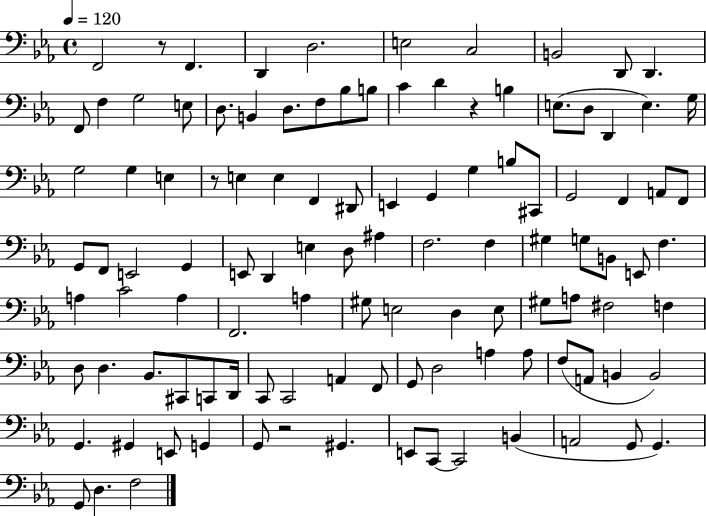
X:1
T:
M:C
L:1/8
Q:1/4=120
K:Eb clef=bass
F,,4 z F,,3 | D,,2 D,6 | =E,4 C,4 | =B,,4 D,, D,,3 |
F,, F,2 G,4 =E, | D,3/2 =B,,2 D,3/2 F, _B, =B, | C2 D2 z2 =B,2 | (=E,3/2 D, D,,2 =E,3) G,/2 |
G,4 G,2 =E,2 | z =E,2 =E,2 F,,2 ^D,, | =E,,2 G,,2 G,2 =B, ^C,, | G,,4 F,,2 =A,, F,, |
G,, F,, =E,,4 G,,2 | =E,, D,,2 =E,2 D, ^A,2 | F,6 F,2 | ^G,2 =G, =B,, =E,, F,3 |
=A,2 C4 =A,2 | F,,6 =A,2 | ^G, =E,4 D,2 =E, | ^G, =A, ^F,4 =F,2 |
D, D,3 B,,3/2 ^C,, =C,, D,,/2 | C,, C,,4 =A,,2 F,, | G,, D,4 =A,2 =A, | (F, =A,, =B,,2 =B,,4) |
G,,3 ^G,,2 =E,, =G,,2 | G,, z4 ^G,,3 | =E,, C,,- C,,4 (=B,,2 | =A,,4 G,, G,,3) |
G,, D,3 F,4 |]